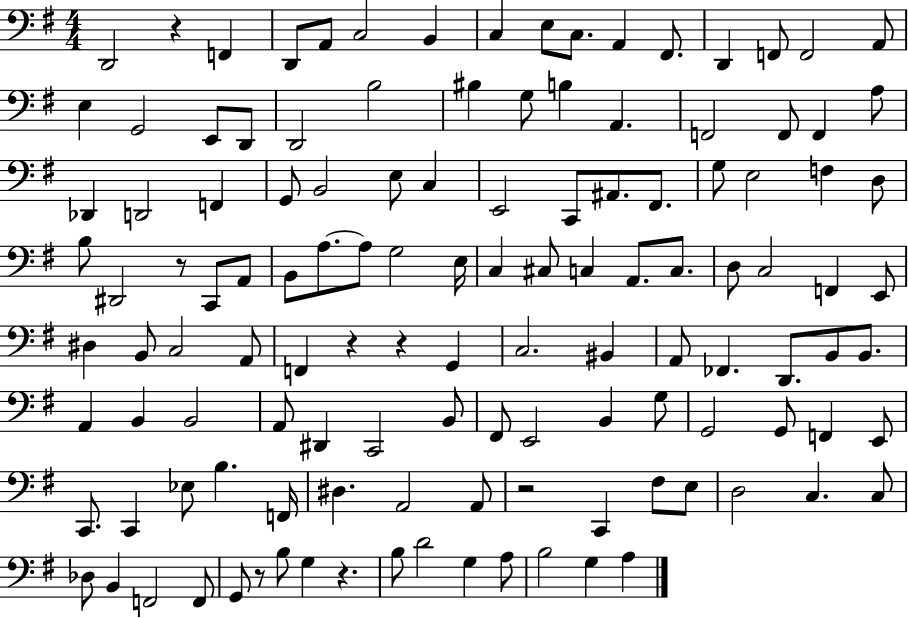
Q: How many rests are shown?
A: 7